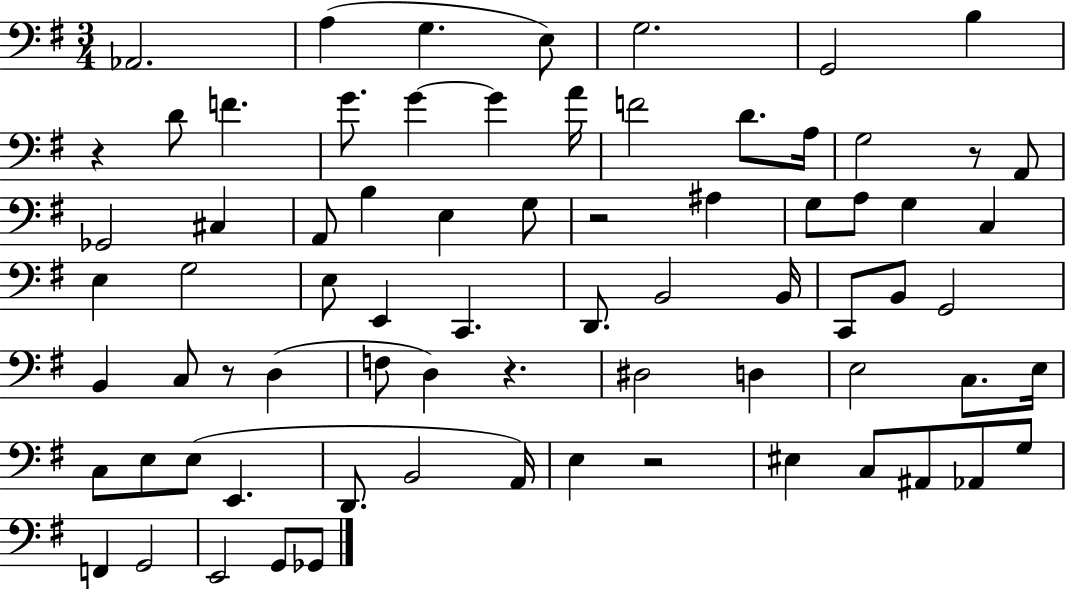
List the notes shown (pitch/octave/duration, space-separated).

Ab2/h. A3/q G3/q. E3/e G3/h. G2/h B3/q R/q D4/e F4/q. G4/e. G4/q G4/q A4/s F4/h D4/e. A3/s G3/h R/e A2/e Gb2/h C#3/q A2/e B3/q E3/q G3/e R/h A#3/q G3/e A3/e G3/q C3/q E3/q G3/h E3/e E2/q C2/q. D2/e. B2/h B2/s C2/e B2/e G2/h B2/q C3/e R/e D3/q F3/e D3/q R/q. D#3/h D3/q E3/h C3/e. E3/s C3/e E3/e E3/e E2/q. D2/e. B2/h A2/s E3/q R/h E#3/q C3/e A#2/e Ab2/e G3/e F2/q G2/h E2/h G2/e Gb2/e